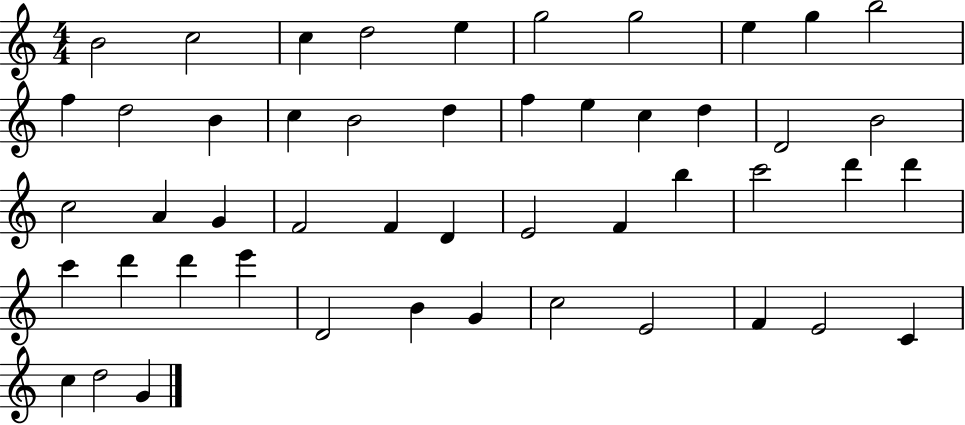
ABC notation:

X:1
T:
M:4/4
L:1/8
K:C
B4 c4 | c2 d4 e2 | g4 g4 | e2 g2 b4 |
f2 d4 B2 | c2 B4 d2 | f2 e2 c2 d2 | D4 B4 |
c4 A2 G2 | F4 F2 D2 | E4 F2 b2 | c'4 d'2 d'2 |
c'2 d'2 d'2 e'2 | D4 B2 G2 | c4 E4 | F2 E4 C2 |
c2 d4 G2 |]